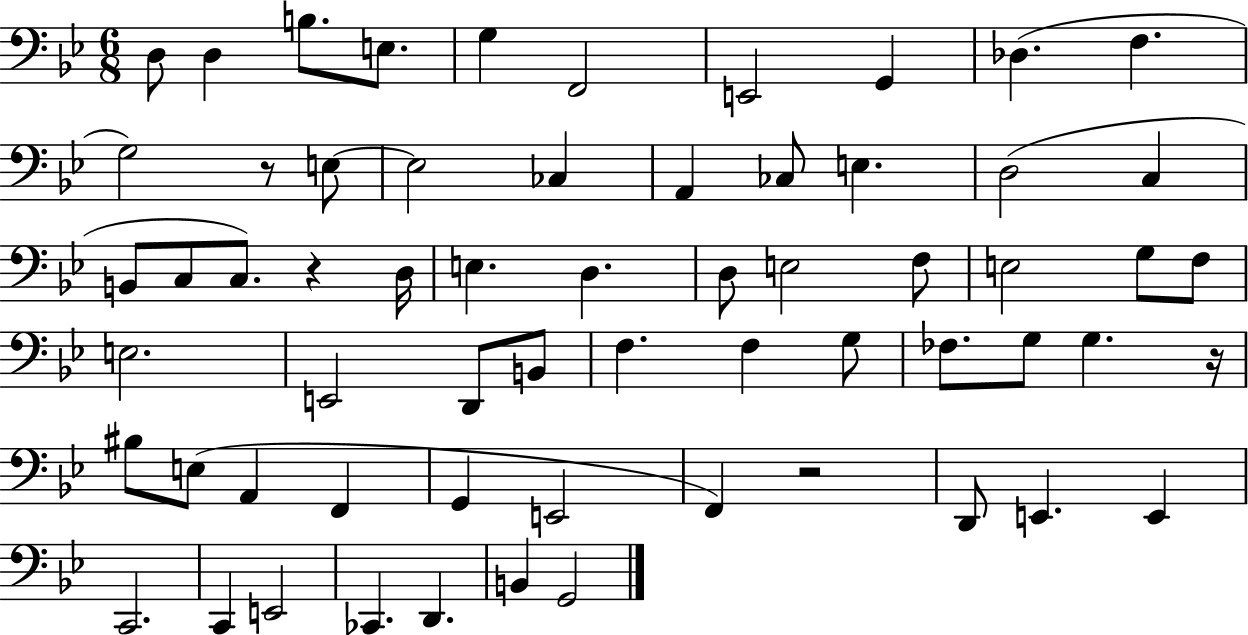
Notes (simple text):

D3/e D3/q B3/e. E3/e. G3/q F2/h E2/h G2/q Db3/q. F3/q. G3/h R/e E3/e E3/h Cb3/q A2/q Cb3/e E3/q. D3/h C3/q B2/e C3/e C3/e. R/q D3/s E3/q. D3/q. D3/e E3/h F3/e E3/h G3/e F3/e E3/h. E2/h D2/e B2/e F3/q. F3/q G3/e Fb3/e. G3/e G3/q. R/s B#3/e E3/e A2/q F2/q G2/q E2/h F2/q R/h D2/e E2/q. E2/q C2/h. C2/q E2/h Cb2/q. D2/q. B2/q G2/h